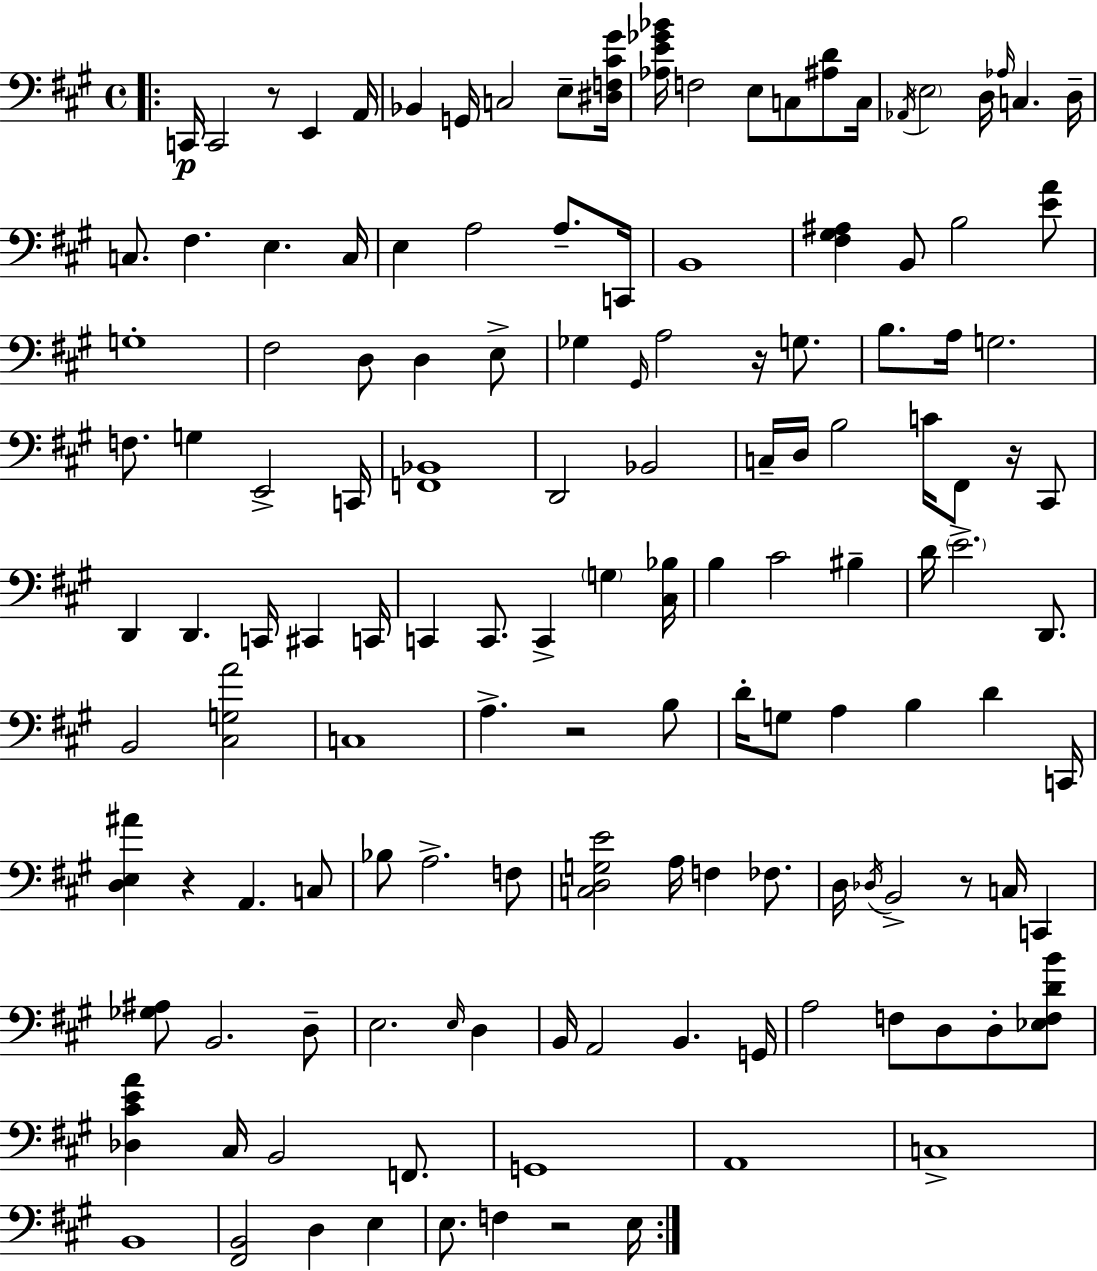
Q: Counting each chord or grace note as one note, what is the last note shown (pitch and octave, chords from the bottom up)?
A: E3